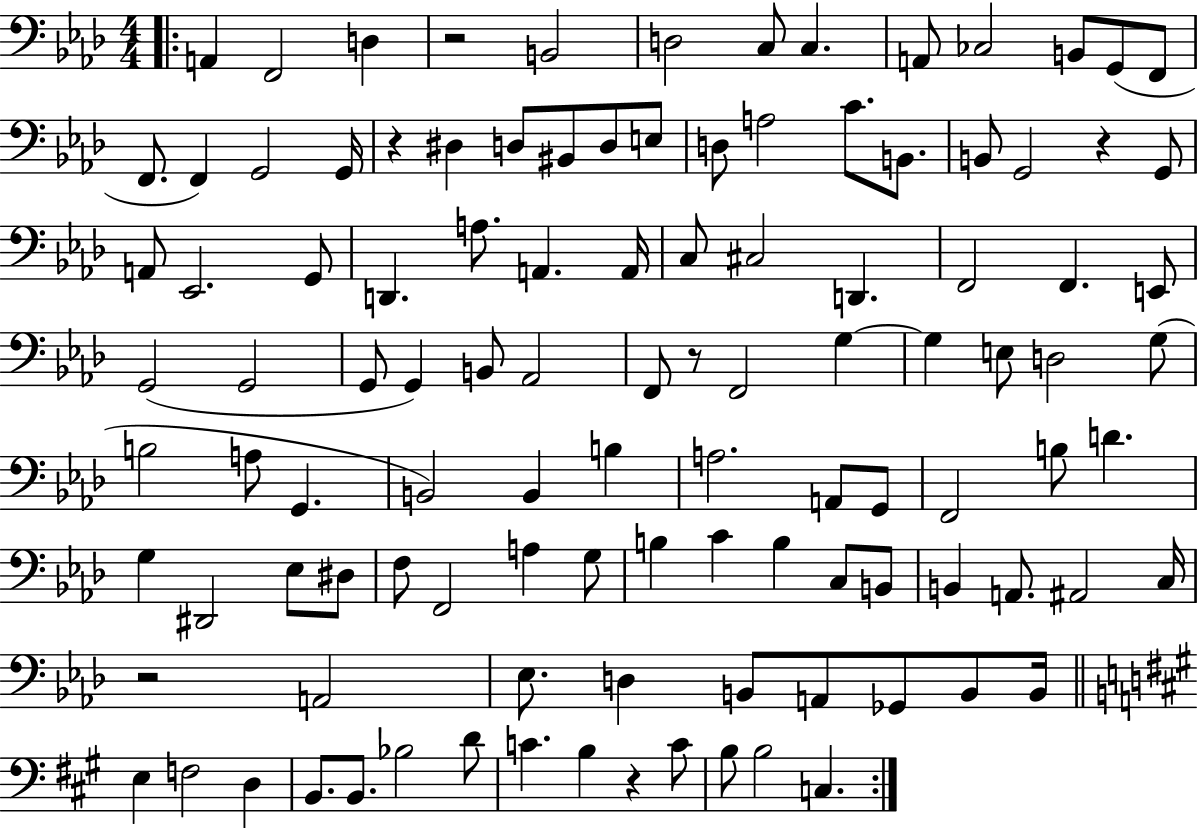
X:1
T:
M:4/4
L:1/8
K:Ab clef=bass
|: =A,,2 F,,4 =D,2 | z4 =B,,4 | =D,4 C, C,3 | =A,, _C,4 =B,, (G,, F,, |
F,,3/2 F,,2) G,,4 G,,/2 | z2 ^D,2 =D, ^B,, =D, =E, | =D, =A,4 C3/2 =B,,3/2 | =B,, G,,4 z2 G,, |
=A,, E,,6 G,, | =D,,3 =A,3/2 =A,,3 =A,,/2 | C, ^C,4 =D,,3 | F,,4 F,,3 =E,, |
(G,,4 G,,4 | G,, G,,2) =B,, A,,4 | F,, z F,,4 G,2- | G,2 =E, =D,4 (G, |
=B,4 =A, G,,3 | =B,,4) =B,,2 =B,2 | =A,6 =A,, G,, | F,,4 =B, =D3 |
G,2 ^D,,4 E, ^D, | F, F,,4 =A,2 G, | =B,2 C2 =B,2 C, =B,, | =B,,2 =A,,3/2 ^A,,4 C,/2 |
z4 =A,,4 | E,3/2 =D,2 =B,, =A,, _G,, =B,, =B,,/2 ||
K:A clef=bass
E,2 =F,4 D,2 | B,,3/2 B,,3/2 _B,4 D | =C3 B,2 z2 =C | B, B,4 =C,3 :|